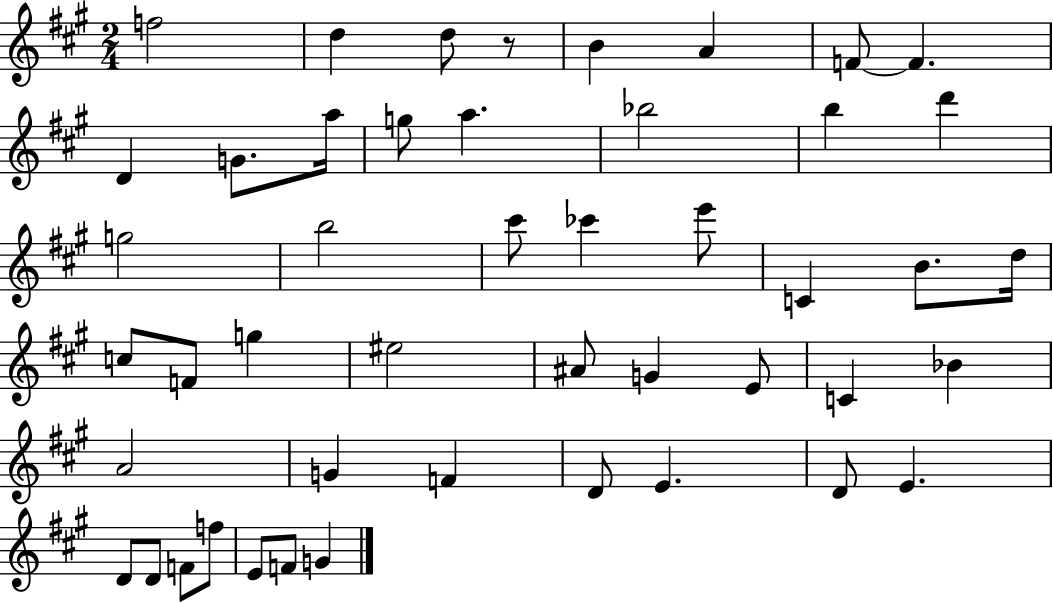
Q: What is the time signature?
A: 2/4